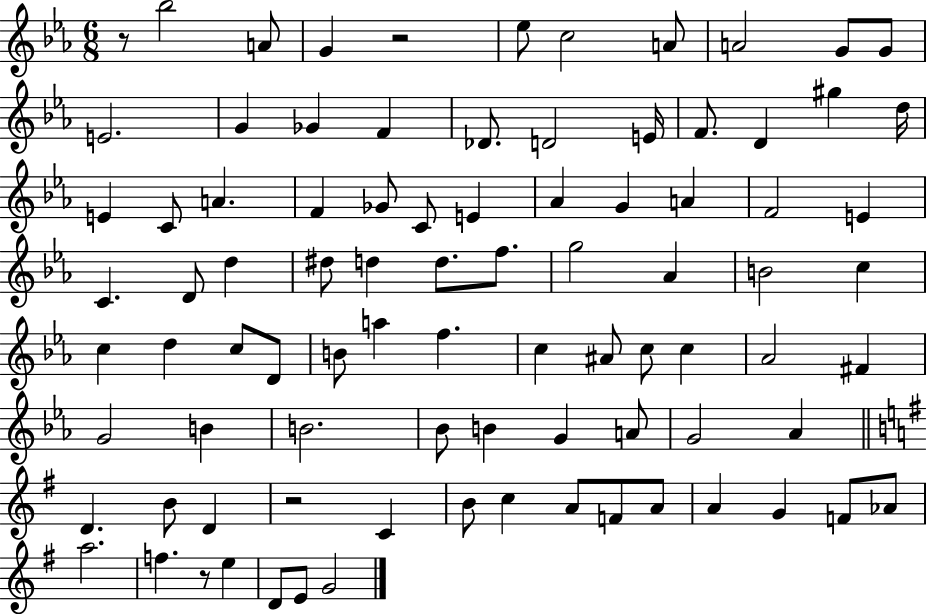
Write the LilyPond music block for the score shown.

{
  \clef treble
  \numericTimeSignature
  \time 6/8
  \key ees \major
  r8 bes''2 a'8 | g'4 r2 | ees''8 c''2 a'8 | a'2 g'8 g'8 | \break e'2. | g'4 ges'4 f'4 | des'8. d'2 e'16 | f'8. d'4 gis''4 d''16 | \break e'4 c'8 a'4. | f'4 ges'8 c'8 e'4 | aes'4 g'4 a'4 | f'2 e'4 | \break c'4. d'8 d''4 | dis''8 d''4 d''8. f''8. | g''2 aes'4 | b'2 c''4 | \break c''4 d''4 c''8 d'8 | b'8 a''4 f''4. | c''4 ais'8 c''8 c''4 | aes'2 fis'4 | \break g'2 b'4 | b'2. | bes'8 b'4 g'4 a'8 | g'2 aes'4 | \break \bar "||" \break \key e \minor d'4. b'8 d'4 | r2 c'4 | b'8 c''4 a'8 f'8 a'8 | a'4 g'4 f'8 aes'8 | \break a''2. | f''4. r8 e''4 | d'8 e'8 g'2 | \bar "|."
}